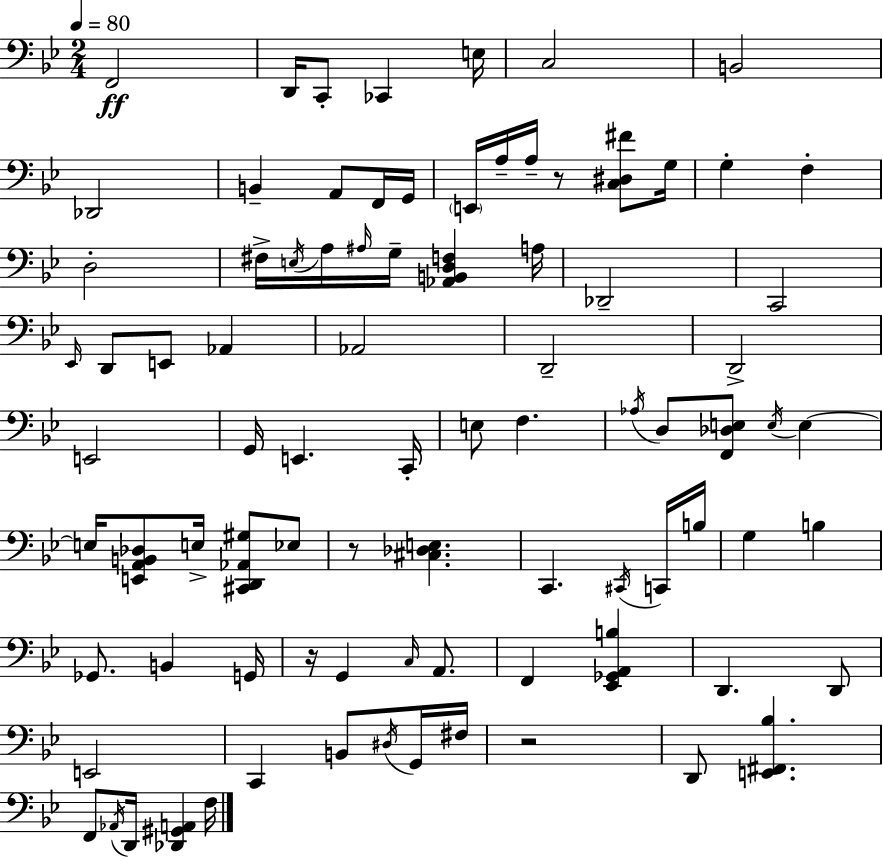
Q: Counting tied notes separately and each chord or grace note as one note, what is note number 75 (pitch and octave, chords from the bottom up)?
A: F#3